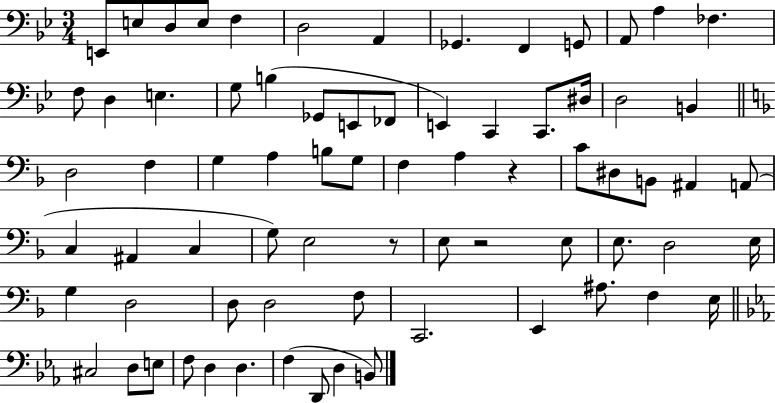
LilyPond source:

{
  \clef bass
  \numericTimeSignature
  \time 3/4
  \key bes \major
  e,8 e8 d8 e8 f4 | d2 a,4 | ges,4. f,4 g,8 | a,8 a4 fes4. | \break f8 d4 e4. | g8 b4( ges,8 e,8 fes,8 | e,4) c,4 c,8. dis16 | d2 b,4 | \break \bar "||" \break \key f \major d2 f4 | g4 a4 b8 g8 | f4 a4 r4 | c'8 dis8 b,8 ais,4 a,8( | \break c4 ais,4 c4 | g8) e2 r8 | e8 r2 e8 | e8. d2 e16 | \break g4 d2 | d8 d2 f8 | c,2. | e,4 ais8. f4 e16 | \break \bar "||" \break \key ees \major cis2 d8 e8 | f8 d4 d4. | f4( d,8 d4 b,8) | \bar "|."
}